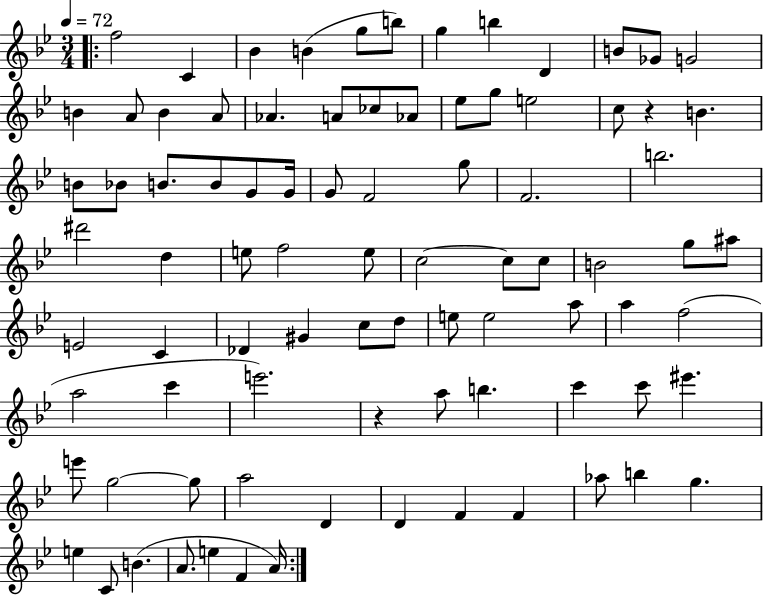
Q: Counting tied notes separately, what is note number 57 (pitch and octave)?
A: A5